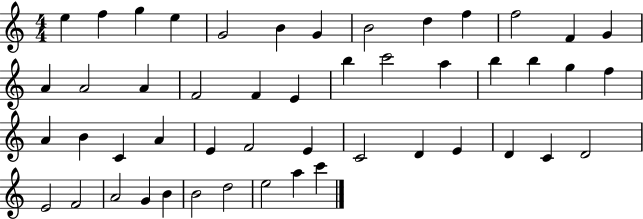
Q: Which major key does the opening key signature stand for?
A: C major